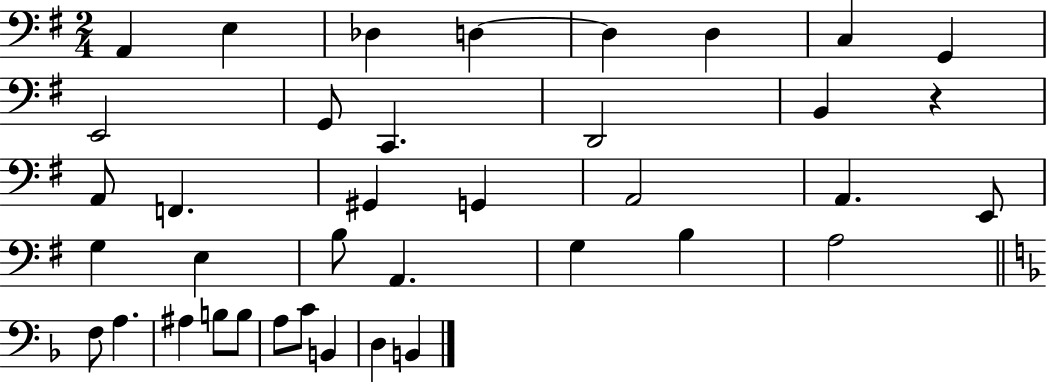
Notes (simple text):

A2/q E3/q Db3/q D3/q D3/q D3/q C3/q G2/q E2/h G2/e C2/q. D2/h B2/q R/q A2/e F2/q. G#2/q G2/q A2/h A2/q. E2/e G3/q E3/q B3/e A2/q. G3/q B3/q A3/h F3/e A3/q. A#3/q B3/e B3/e A3/e C4/e B2/q D3/q B2/q